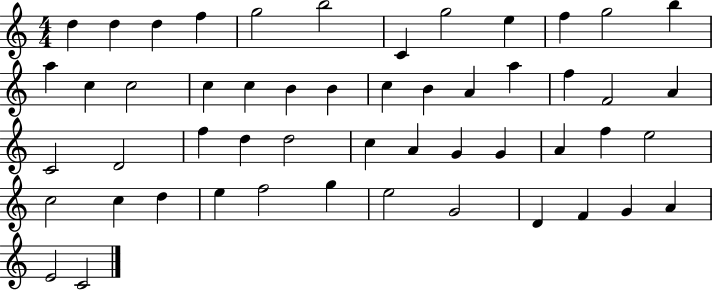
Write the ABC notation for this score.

X:1
T:
M:4/4
L:1/8
K:C
d2 d2 d2 f2 | g4 b4 | C2 g4 e2 | f2 g4 b2 |
a2 c2 c4 | c2 c2 B2 B2 | c2 B2 A2 a2 | f2 F4 A2 |
C4 D4 | f2 d2 d4 | c2 A2 G2 G2 | A2 f2 e4 |
c4 c2 d2 | e2 f4 g2 | e4 G4 | D2 F2 G2 A2 |
E4 C4 |]